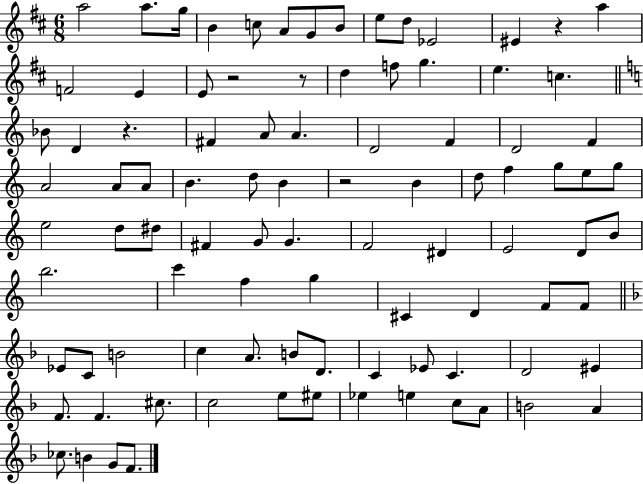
{
  \clef treble
  \numericTimeSignature
  \time 6/8
  \key d \major
  a''2 a''8. g''16 | b'4 c''8 a'8 g'8 b'8 | e''8 d''8 ees'2 | eis'4 r4 a''4 | \break f'2 e'4 | e'8 r2 r8 | d''4 f''8 g''4. | e''4. c''4. | \break \bar "||" \break \key c \major bes'8 d'4 r4. | fis'4 a'8 a'4. | d'2 f'4 | d'2 f'4 | \break a'2 a'8 a'8 | b'4. d''8 b'4 | r2 b'4 | d''8 f''4 g''8 e''8 g''8 | \break e''2 d''8 dis''8 | fis'4 g'8 g'4. | f'2 dis'4 | e'2 d'8 b'8 | \break b''2. | c'''4 f''4 g''4 | cis'4 d'4 f'8 f'8 | \bar "||" \break \key d \minor ees'8 c'8 b'2 | c''4 a'8. b'8 d'8. | c'4 ees'8 c'4. | d'2 eis'4 | \break f'8. f'4. cis''8. | c''2 e''8 eis''8 | ees''4 e''4 c''8 a'8 | b'2 a'4 | \break ces''8. b'4 g'8 f'8. | \bar "|."
}